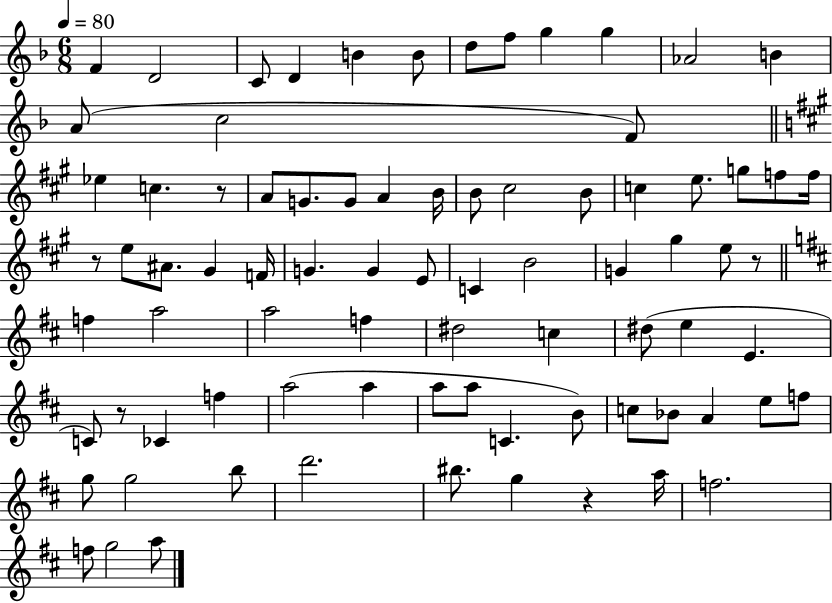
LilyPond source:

{
  \clef treble
  \numericTimeSignature
  \time 6/8
  \key f \major
  \tempo 4 = 80
  f'4 d'2 | c'8 d'4 b'4 b'8 | d''8 f''8 g''4 g''4 | aes'2 b'4 | \break a'8( c''2 f'8) | \bar "||" \break \key a \major ees''4 c''4. r8 | a'8 g'8. g'8 a'4 b'16 | b'8 cis''2 b'8 | c''4 e''8. g''8 f''8 f''16 | \break r8 e''8 ais'8. gis'4 f'16 | g'4. g'4 e'8 | c'4 b'2 | g'4 gis''4 e''8 r8 | \break \bar "||" \break \key d \major f''4 a''2 | a''2 f''4 | dis''2 c''4 | dis''8( e''4 e'4. | \break c'8) r8 ces'4 f''4 | a''2( a''4 | a''8 a''8 c'4. b'8) | c''8 bes'8 a'4 e''8 f''8 | \break g''8 g''2 b''8 | d'''2. | bis''8. g''4 r4 a''16 | f''2. | \break f''8 g''2 a''8 | \bar "|."
}